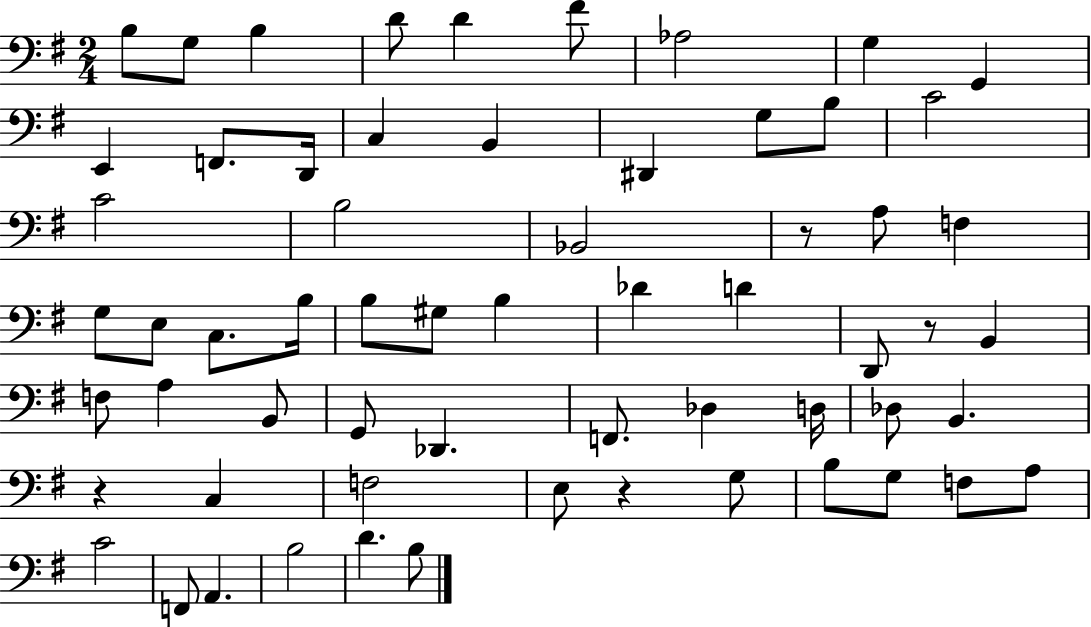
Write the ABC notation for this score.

X:1
T:
M:2/4
L:1/8
K:G clef=bass
B, G, B,2 | D D2 F | _A,4 | G,2 G,,2 |
E,,2 =F,,3/2 D,,/2 | C,2 B,,2 | ^D,,2 G, B, | C4 |
C4 | B,4 | _B,,4 | z A, =F,2 |
G, E, C,3/2 B,/2 | B, ^G, B,2 | _D2 =D2 | D,, z B,,2 |
=F, A,2 B,, | G,, _D,,3 | =F,,3/2 _D,2 =D,/2 | _D, B,,3 |
z2 C,2 | =F,4 | E, z2 G, | B, G, =F, A, |
C4 | =F,, A,,3 | B,4 | D3 B, |]